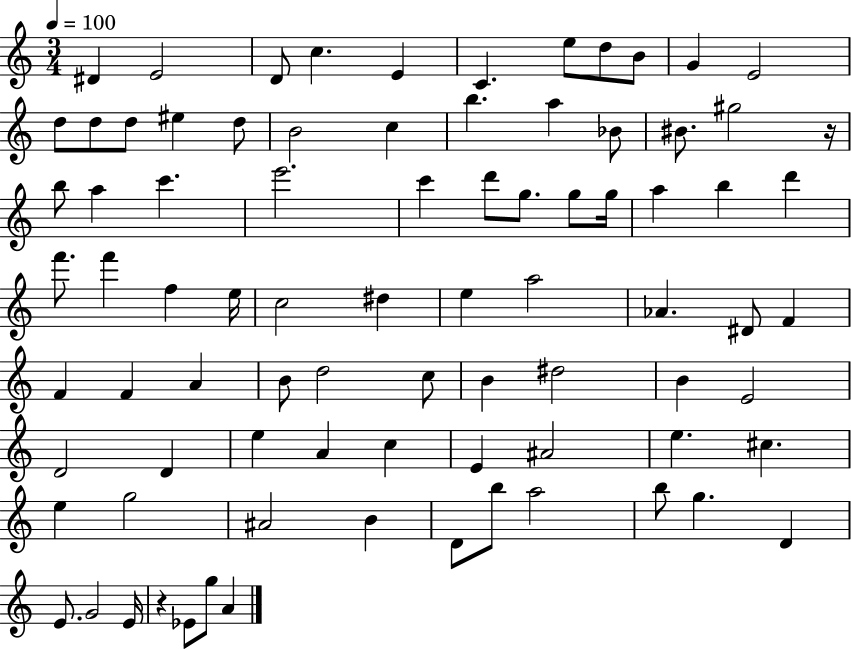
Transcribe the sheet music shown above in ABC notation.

X:1
T:
M:3/4
L:1/8
Q:1/4=100
K:C
^D2 E4 | D c3 E2 | C3 e d B | G2 E4 |
d d d ^e2 d | B4 c2 | b3 a2 _B | ^B3/2 ^g4 z/2 |
b a2 c'3 | e'6 | c'2 d' g3/2 g g/2 | a2 b2 d'2 |
f'3/2 f'2 f2 e/2 | c4 ^d2 | e2 a4 | _A3 ^D F2 |
F2 F2 A2 | B d4 c | B2 ^d4 | B2 E4 |
D4 D2 | e2 A2 c2 | E2 ^A4 | e3 ^c3 |
e2 g4 | ^A4 B2 | D b a4 | b g3 D2 |
E3/2 G4 E/2 | z2 _E g A2 |]